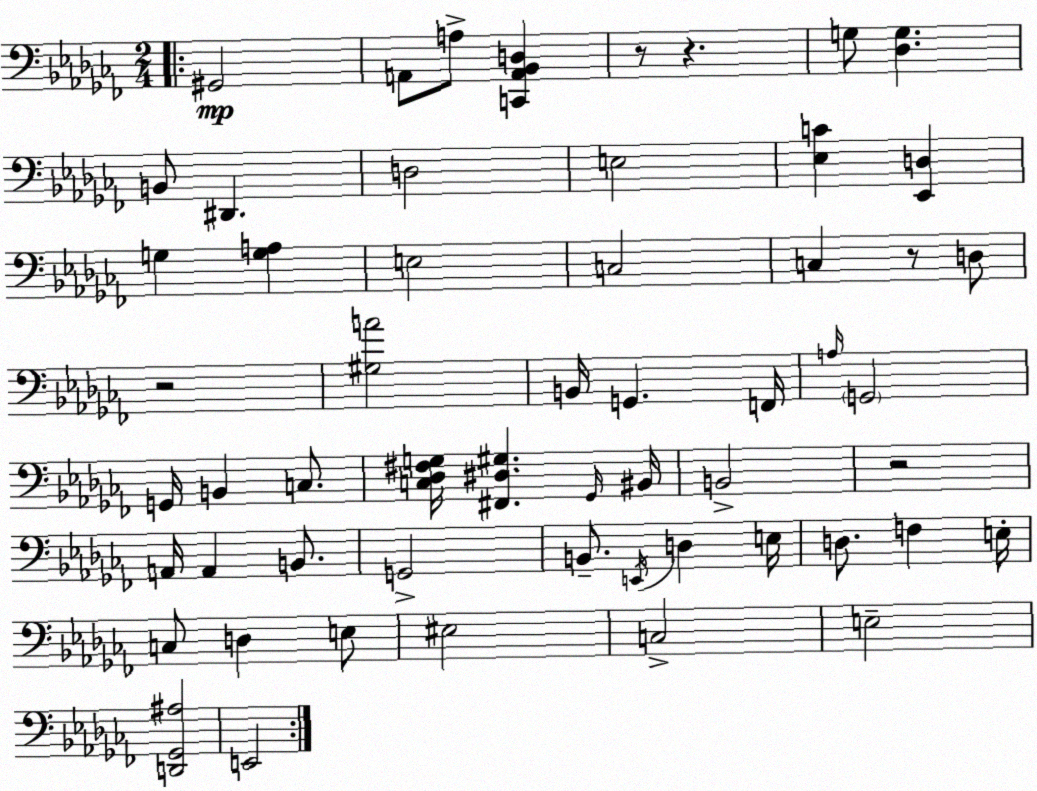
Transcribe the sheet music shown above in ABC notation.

X:1
T:
M:2/4
L:1/8
K:Abm clef=bass
|: !mp!^G,,4 | =A,, !accent!=A, [=C,,=A,,B,,=D,]2 | z z3 | =G, [D,=G,]3 |
=B,, ^D,,3 | =D,4 | =E,4 | [E,=C]2 [E,,=D,]2 |
=G,2 [=G,=A,]2 | =E,4 | =C,4 | =C,2 z =D, |
z4 | [^G,=A]4 | =B,,/2 =G,,3 =F,,/2 | {=A,/2} =G,,4 |
=G,,/2 =B,,2 =C,3/2 | [=C,D,^F,=G,]/2 [^F,,^D,^G,]3 {_G,,/2} ^B,,/2 | !accent!=B,,4 | z4 |
=A,,/2 =A,,2 =B,,3/2 | !accent!=G,,4 | !tenuto!=B,,3/2 {/=E,,/2} =D,2 =E,/2 | =D,3/2 =F,2 .=E,/2 |
=C, =D,2 =E, | ^E,4 | !accent!=C,4 | !tenuto!=E,4 |
[=D,,G,,^A,]4 | =E,,4 :|